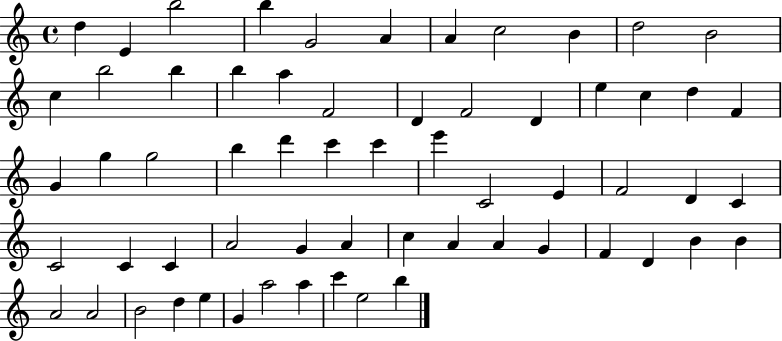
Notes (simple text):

D5/q E4/q B5/h B5/q G4/h A4/q A4/q C5/h B4/q D5/h B4/h C5/q B5/h B5/q B5/q A5/q F4/h D4/q F4/h D4/q E5/q C5/q D5/q F4/q G4/q G5/q G5/h B5/q D6/q C6/q C6/q E6/q C4/h E4/q F4/h D4/q C4/q C4/h C4/q C4/q A4/h G4/q A4/q C5/q A4/q A4/q G4/q F4/q D4/q B4/q B4/q A4/h A4/h B4/h D5/q E5/q G4/q A5/h A5/q C6/q E5/h B5/q